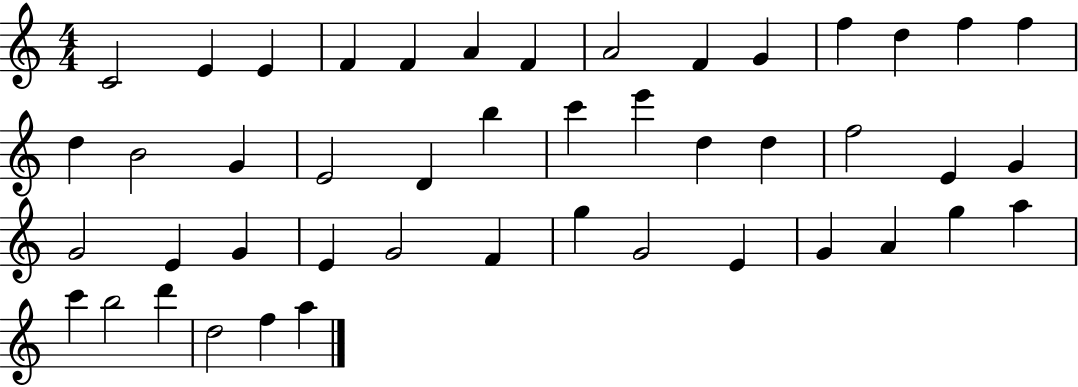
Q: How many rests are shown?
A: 0